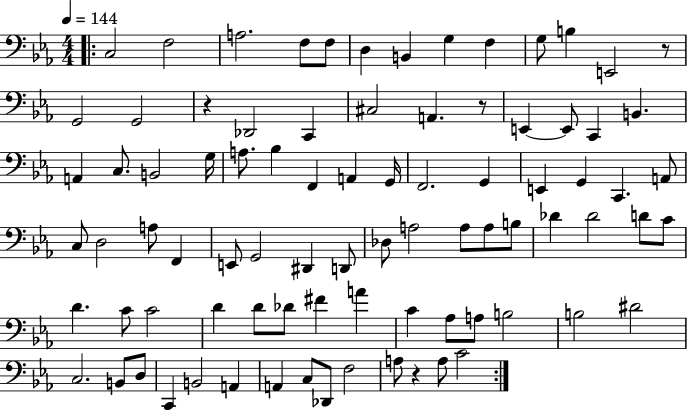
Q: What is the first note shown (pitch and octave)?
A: C3